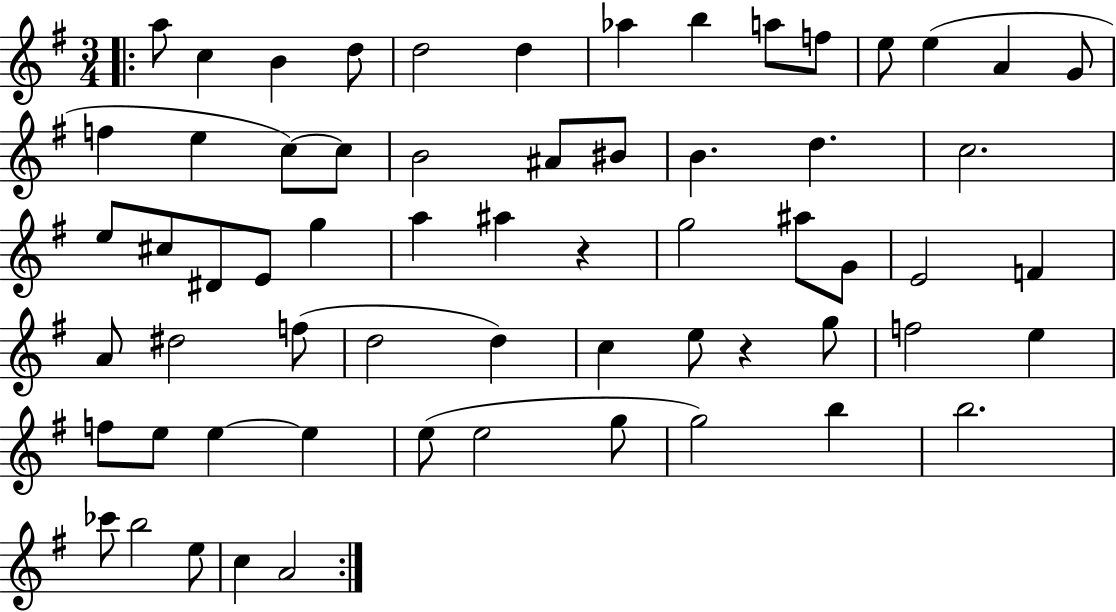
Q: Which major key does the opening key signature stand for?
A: G major